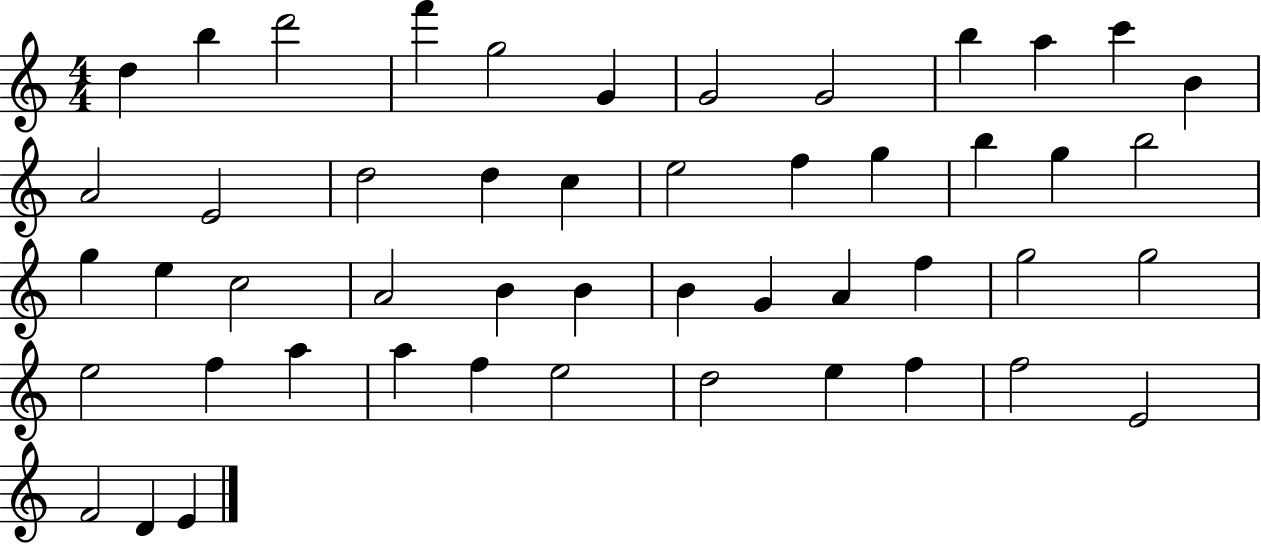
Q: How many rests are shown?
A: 0